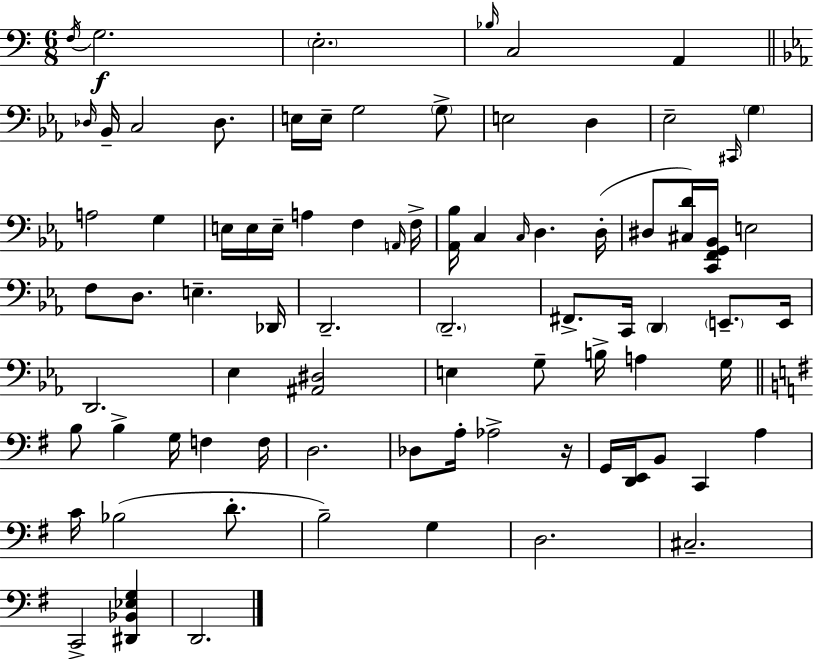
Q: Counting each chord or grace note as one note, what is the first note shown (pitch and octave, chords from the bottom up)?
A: F3